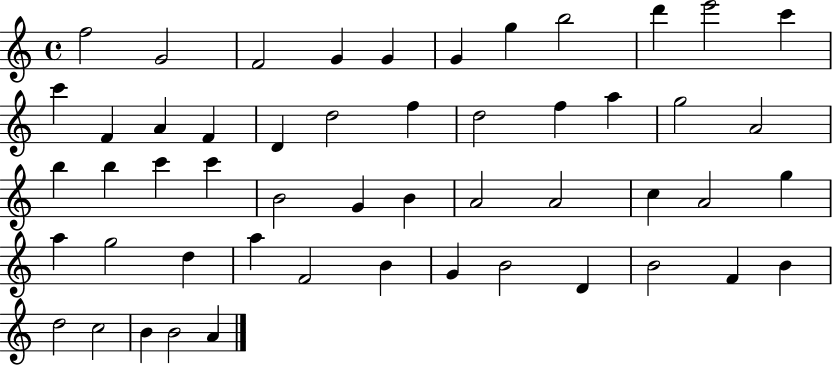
F5/h G4/h F4/h G4/q G4/q G4/q G5/q B5/h D6/q E6/h C6/q C6/q F4/q A4/q F4/q D4/q D5/h F5/q D5/h F5/q A5/q G5/h A4/h B5/q B5/q C6/q C6/q B4/h G4/q B4/q A4/h A4/h C5/q A4/h G5/q A5/q G5/h D5/q A5/q F4/h B4/q G4/q B4/h D4/q B4/h F4/q B4/q D5/h C5/h B4/q B4/h A4/q